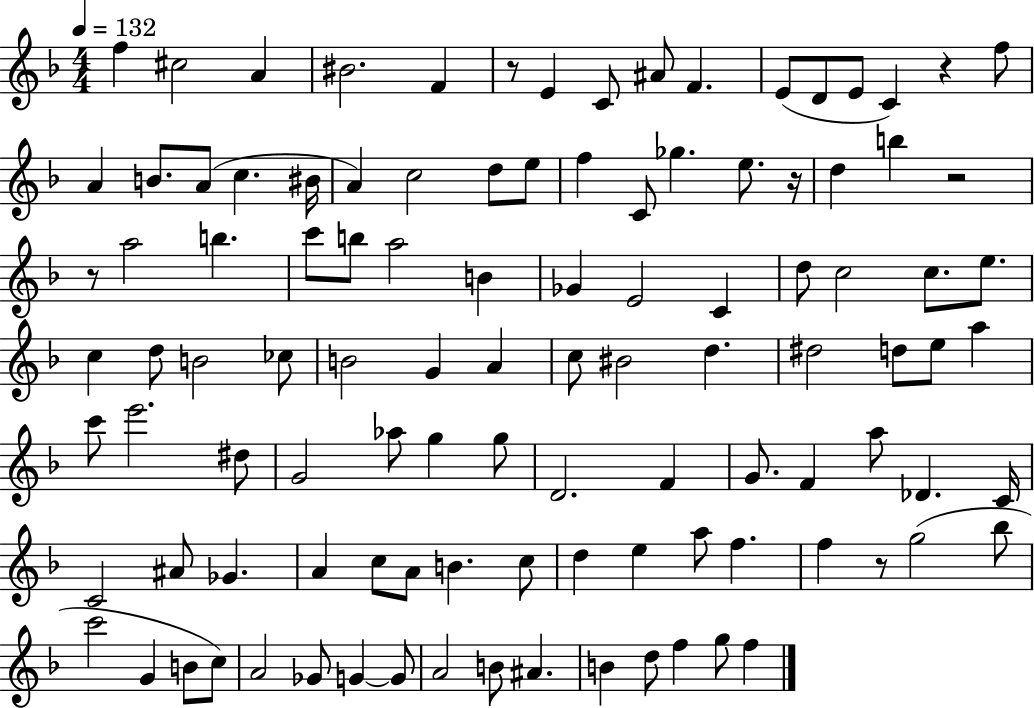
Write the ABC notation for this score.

X:1
T:
M:4/4
L:1/8
Q:1/4=132
K:F
f2 ^c4 A2 | ^B6 F2 | z E2 C ^A F3 | (E D E C2) z2 f |
A2 =B3/2 (A c3 ^B/2 | A2) c4 d e | f2 C _g3 e3/2 z/2 | d2 =b2 z4 |
z a4 =b3 | c' =b a4 =B2 | _G2 E4 C2 | d c4 c3/2 e3/2 |
c2 d =B4 _c | =B4 G2 A2 | c ^B4 d3 | ^d4 =d e a2 |
c' e'6 ^d | G4 _a g2 g | D6 F2 | G3/2 F2 a _D3 C/2 |
C4 ^A _G3 | A2 c A =B3 c | d2 e2 a f3 | f2 z (g4 b |
c'4 G2 =B c) | A4 _G =G2- =G | A4 =B ^A3 | =B2 d f2 g f2 |]